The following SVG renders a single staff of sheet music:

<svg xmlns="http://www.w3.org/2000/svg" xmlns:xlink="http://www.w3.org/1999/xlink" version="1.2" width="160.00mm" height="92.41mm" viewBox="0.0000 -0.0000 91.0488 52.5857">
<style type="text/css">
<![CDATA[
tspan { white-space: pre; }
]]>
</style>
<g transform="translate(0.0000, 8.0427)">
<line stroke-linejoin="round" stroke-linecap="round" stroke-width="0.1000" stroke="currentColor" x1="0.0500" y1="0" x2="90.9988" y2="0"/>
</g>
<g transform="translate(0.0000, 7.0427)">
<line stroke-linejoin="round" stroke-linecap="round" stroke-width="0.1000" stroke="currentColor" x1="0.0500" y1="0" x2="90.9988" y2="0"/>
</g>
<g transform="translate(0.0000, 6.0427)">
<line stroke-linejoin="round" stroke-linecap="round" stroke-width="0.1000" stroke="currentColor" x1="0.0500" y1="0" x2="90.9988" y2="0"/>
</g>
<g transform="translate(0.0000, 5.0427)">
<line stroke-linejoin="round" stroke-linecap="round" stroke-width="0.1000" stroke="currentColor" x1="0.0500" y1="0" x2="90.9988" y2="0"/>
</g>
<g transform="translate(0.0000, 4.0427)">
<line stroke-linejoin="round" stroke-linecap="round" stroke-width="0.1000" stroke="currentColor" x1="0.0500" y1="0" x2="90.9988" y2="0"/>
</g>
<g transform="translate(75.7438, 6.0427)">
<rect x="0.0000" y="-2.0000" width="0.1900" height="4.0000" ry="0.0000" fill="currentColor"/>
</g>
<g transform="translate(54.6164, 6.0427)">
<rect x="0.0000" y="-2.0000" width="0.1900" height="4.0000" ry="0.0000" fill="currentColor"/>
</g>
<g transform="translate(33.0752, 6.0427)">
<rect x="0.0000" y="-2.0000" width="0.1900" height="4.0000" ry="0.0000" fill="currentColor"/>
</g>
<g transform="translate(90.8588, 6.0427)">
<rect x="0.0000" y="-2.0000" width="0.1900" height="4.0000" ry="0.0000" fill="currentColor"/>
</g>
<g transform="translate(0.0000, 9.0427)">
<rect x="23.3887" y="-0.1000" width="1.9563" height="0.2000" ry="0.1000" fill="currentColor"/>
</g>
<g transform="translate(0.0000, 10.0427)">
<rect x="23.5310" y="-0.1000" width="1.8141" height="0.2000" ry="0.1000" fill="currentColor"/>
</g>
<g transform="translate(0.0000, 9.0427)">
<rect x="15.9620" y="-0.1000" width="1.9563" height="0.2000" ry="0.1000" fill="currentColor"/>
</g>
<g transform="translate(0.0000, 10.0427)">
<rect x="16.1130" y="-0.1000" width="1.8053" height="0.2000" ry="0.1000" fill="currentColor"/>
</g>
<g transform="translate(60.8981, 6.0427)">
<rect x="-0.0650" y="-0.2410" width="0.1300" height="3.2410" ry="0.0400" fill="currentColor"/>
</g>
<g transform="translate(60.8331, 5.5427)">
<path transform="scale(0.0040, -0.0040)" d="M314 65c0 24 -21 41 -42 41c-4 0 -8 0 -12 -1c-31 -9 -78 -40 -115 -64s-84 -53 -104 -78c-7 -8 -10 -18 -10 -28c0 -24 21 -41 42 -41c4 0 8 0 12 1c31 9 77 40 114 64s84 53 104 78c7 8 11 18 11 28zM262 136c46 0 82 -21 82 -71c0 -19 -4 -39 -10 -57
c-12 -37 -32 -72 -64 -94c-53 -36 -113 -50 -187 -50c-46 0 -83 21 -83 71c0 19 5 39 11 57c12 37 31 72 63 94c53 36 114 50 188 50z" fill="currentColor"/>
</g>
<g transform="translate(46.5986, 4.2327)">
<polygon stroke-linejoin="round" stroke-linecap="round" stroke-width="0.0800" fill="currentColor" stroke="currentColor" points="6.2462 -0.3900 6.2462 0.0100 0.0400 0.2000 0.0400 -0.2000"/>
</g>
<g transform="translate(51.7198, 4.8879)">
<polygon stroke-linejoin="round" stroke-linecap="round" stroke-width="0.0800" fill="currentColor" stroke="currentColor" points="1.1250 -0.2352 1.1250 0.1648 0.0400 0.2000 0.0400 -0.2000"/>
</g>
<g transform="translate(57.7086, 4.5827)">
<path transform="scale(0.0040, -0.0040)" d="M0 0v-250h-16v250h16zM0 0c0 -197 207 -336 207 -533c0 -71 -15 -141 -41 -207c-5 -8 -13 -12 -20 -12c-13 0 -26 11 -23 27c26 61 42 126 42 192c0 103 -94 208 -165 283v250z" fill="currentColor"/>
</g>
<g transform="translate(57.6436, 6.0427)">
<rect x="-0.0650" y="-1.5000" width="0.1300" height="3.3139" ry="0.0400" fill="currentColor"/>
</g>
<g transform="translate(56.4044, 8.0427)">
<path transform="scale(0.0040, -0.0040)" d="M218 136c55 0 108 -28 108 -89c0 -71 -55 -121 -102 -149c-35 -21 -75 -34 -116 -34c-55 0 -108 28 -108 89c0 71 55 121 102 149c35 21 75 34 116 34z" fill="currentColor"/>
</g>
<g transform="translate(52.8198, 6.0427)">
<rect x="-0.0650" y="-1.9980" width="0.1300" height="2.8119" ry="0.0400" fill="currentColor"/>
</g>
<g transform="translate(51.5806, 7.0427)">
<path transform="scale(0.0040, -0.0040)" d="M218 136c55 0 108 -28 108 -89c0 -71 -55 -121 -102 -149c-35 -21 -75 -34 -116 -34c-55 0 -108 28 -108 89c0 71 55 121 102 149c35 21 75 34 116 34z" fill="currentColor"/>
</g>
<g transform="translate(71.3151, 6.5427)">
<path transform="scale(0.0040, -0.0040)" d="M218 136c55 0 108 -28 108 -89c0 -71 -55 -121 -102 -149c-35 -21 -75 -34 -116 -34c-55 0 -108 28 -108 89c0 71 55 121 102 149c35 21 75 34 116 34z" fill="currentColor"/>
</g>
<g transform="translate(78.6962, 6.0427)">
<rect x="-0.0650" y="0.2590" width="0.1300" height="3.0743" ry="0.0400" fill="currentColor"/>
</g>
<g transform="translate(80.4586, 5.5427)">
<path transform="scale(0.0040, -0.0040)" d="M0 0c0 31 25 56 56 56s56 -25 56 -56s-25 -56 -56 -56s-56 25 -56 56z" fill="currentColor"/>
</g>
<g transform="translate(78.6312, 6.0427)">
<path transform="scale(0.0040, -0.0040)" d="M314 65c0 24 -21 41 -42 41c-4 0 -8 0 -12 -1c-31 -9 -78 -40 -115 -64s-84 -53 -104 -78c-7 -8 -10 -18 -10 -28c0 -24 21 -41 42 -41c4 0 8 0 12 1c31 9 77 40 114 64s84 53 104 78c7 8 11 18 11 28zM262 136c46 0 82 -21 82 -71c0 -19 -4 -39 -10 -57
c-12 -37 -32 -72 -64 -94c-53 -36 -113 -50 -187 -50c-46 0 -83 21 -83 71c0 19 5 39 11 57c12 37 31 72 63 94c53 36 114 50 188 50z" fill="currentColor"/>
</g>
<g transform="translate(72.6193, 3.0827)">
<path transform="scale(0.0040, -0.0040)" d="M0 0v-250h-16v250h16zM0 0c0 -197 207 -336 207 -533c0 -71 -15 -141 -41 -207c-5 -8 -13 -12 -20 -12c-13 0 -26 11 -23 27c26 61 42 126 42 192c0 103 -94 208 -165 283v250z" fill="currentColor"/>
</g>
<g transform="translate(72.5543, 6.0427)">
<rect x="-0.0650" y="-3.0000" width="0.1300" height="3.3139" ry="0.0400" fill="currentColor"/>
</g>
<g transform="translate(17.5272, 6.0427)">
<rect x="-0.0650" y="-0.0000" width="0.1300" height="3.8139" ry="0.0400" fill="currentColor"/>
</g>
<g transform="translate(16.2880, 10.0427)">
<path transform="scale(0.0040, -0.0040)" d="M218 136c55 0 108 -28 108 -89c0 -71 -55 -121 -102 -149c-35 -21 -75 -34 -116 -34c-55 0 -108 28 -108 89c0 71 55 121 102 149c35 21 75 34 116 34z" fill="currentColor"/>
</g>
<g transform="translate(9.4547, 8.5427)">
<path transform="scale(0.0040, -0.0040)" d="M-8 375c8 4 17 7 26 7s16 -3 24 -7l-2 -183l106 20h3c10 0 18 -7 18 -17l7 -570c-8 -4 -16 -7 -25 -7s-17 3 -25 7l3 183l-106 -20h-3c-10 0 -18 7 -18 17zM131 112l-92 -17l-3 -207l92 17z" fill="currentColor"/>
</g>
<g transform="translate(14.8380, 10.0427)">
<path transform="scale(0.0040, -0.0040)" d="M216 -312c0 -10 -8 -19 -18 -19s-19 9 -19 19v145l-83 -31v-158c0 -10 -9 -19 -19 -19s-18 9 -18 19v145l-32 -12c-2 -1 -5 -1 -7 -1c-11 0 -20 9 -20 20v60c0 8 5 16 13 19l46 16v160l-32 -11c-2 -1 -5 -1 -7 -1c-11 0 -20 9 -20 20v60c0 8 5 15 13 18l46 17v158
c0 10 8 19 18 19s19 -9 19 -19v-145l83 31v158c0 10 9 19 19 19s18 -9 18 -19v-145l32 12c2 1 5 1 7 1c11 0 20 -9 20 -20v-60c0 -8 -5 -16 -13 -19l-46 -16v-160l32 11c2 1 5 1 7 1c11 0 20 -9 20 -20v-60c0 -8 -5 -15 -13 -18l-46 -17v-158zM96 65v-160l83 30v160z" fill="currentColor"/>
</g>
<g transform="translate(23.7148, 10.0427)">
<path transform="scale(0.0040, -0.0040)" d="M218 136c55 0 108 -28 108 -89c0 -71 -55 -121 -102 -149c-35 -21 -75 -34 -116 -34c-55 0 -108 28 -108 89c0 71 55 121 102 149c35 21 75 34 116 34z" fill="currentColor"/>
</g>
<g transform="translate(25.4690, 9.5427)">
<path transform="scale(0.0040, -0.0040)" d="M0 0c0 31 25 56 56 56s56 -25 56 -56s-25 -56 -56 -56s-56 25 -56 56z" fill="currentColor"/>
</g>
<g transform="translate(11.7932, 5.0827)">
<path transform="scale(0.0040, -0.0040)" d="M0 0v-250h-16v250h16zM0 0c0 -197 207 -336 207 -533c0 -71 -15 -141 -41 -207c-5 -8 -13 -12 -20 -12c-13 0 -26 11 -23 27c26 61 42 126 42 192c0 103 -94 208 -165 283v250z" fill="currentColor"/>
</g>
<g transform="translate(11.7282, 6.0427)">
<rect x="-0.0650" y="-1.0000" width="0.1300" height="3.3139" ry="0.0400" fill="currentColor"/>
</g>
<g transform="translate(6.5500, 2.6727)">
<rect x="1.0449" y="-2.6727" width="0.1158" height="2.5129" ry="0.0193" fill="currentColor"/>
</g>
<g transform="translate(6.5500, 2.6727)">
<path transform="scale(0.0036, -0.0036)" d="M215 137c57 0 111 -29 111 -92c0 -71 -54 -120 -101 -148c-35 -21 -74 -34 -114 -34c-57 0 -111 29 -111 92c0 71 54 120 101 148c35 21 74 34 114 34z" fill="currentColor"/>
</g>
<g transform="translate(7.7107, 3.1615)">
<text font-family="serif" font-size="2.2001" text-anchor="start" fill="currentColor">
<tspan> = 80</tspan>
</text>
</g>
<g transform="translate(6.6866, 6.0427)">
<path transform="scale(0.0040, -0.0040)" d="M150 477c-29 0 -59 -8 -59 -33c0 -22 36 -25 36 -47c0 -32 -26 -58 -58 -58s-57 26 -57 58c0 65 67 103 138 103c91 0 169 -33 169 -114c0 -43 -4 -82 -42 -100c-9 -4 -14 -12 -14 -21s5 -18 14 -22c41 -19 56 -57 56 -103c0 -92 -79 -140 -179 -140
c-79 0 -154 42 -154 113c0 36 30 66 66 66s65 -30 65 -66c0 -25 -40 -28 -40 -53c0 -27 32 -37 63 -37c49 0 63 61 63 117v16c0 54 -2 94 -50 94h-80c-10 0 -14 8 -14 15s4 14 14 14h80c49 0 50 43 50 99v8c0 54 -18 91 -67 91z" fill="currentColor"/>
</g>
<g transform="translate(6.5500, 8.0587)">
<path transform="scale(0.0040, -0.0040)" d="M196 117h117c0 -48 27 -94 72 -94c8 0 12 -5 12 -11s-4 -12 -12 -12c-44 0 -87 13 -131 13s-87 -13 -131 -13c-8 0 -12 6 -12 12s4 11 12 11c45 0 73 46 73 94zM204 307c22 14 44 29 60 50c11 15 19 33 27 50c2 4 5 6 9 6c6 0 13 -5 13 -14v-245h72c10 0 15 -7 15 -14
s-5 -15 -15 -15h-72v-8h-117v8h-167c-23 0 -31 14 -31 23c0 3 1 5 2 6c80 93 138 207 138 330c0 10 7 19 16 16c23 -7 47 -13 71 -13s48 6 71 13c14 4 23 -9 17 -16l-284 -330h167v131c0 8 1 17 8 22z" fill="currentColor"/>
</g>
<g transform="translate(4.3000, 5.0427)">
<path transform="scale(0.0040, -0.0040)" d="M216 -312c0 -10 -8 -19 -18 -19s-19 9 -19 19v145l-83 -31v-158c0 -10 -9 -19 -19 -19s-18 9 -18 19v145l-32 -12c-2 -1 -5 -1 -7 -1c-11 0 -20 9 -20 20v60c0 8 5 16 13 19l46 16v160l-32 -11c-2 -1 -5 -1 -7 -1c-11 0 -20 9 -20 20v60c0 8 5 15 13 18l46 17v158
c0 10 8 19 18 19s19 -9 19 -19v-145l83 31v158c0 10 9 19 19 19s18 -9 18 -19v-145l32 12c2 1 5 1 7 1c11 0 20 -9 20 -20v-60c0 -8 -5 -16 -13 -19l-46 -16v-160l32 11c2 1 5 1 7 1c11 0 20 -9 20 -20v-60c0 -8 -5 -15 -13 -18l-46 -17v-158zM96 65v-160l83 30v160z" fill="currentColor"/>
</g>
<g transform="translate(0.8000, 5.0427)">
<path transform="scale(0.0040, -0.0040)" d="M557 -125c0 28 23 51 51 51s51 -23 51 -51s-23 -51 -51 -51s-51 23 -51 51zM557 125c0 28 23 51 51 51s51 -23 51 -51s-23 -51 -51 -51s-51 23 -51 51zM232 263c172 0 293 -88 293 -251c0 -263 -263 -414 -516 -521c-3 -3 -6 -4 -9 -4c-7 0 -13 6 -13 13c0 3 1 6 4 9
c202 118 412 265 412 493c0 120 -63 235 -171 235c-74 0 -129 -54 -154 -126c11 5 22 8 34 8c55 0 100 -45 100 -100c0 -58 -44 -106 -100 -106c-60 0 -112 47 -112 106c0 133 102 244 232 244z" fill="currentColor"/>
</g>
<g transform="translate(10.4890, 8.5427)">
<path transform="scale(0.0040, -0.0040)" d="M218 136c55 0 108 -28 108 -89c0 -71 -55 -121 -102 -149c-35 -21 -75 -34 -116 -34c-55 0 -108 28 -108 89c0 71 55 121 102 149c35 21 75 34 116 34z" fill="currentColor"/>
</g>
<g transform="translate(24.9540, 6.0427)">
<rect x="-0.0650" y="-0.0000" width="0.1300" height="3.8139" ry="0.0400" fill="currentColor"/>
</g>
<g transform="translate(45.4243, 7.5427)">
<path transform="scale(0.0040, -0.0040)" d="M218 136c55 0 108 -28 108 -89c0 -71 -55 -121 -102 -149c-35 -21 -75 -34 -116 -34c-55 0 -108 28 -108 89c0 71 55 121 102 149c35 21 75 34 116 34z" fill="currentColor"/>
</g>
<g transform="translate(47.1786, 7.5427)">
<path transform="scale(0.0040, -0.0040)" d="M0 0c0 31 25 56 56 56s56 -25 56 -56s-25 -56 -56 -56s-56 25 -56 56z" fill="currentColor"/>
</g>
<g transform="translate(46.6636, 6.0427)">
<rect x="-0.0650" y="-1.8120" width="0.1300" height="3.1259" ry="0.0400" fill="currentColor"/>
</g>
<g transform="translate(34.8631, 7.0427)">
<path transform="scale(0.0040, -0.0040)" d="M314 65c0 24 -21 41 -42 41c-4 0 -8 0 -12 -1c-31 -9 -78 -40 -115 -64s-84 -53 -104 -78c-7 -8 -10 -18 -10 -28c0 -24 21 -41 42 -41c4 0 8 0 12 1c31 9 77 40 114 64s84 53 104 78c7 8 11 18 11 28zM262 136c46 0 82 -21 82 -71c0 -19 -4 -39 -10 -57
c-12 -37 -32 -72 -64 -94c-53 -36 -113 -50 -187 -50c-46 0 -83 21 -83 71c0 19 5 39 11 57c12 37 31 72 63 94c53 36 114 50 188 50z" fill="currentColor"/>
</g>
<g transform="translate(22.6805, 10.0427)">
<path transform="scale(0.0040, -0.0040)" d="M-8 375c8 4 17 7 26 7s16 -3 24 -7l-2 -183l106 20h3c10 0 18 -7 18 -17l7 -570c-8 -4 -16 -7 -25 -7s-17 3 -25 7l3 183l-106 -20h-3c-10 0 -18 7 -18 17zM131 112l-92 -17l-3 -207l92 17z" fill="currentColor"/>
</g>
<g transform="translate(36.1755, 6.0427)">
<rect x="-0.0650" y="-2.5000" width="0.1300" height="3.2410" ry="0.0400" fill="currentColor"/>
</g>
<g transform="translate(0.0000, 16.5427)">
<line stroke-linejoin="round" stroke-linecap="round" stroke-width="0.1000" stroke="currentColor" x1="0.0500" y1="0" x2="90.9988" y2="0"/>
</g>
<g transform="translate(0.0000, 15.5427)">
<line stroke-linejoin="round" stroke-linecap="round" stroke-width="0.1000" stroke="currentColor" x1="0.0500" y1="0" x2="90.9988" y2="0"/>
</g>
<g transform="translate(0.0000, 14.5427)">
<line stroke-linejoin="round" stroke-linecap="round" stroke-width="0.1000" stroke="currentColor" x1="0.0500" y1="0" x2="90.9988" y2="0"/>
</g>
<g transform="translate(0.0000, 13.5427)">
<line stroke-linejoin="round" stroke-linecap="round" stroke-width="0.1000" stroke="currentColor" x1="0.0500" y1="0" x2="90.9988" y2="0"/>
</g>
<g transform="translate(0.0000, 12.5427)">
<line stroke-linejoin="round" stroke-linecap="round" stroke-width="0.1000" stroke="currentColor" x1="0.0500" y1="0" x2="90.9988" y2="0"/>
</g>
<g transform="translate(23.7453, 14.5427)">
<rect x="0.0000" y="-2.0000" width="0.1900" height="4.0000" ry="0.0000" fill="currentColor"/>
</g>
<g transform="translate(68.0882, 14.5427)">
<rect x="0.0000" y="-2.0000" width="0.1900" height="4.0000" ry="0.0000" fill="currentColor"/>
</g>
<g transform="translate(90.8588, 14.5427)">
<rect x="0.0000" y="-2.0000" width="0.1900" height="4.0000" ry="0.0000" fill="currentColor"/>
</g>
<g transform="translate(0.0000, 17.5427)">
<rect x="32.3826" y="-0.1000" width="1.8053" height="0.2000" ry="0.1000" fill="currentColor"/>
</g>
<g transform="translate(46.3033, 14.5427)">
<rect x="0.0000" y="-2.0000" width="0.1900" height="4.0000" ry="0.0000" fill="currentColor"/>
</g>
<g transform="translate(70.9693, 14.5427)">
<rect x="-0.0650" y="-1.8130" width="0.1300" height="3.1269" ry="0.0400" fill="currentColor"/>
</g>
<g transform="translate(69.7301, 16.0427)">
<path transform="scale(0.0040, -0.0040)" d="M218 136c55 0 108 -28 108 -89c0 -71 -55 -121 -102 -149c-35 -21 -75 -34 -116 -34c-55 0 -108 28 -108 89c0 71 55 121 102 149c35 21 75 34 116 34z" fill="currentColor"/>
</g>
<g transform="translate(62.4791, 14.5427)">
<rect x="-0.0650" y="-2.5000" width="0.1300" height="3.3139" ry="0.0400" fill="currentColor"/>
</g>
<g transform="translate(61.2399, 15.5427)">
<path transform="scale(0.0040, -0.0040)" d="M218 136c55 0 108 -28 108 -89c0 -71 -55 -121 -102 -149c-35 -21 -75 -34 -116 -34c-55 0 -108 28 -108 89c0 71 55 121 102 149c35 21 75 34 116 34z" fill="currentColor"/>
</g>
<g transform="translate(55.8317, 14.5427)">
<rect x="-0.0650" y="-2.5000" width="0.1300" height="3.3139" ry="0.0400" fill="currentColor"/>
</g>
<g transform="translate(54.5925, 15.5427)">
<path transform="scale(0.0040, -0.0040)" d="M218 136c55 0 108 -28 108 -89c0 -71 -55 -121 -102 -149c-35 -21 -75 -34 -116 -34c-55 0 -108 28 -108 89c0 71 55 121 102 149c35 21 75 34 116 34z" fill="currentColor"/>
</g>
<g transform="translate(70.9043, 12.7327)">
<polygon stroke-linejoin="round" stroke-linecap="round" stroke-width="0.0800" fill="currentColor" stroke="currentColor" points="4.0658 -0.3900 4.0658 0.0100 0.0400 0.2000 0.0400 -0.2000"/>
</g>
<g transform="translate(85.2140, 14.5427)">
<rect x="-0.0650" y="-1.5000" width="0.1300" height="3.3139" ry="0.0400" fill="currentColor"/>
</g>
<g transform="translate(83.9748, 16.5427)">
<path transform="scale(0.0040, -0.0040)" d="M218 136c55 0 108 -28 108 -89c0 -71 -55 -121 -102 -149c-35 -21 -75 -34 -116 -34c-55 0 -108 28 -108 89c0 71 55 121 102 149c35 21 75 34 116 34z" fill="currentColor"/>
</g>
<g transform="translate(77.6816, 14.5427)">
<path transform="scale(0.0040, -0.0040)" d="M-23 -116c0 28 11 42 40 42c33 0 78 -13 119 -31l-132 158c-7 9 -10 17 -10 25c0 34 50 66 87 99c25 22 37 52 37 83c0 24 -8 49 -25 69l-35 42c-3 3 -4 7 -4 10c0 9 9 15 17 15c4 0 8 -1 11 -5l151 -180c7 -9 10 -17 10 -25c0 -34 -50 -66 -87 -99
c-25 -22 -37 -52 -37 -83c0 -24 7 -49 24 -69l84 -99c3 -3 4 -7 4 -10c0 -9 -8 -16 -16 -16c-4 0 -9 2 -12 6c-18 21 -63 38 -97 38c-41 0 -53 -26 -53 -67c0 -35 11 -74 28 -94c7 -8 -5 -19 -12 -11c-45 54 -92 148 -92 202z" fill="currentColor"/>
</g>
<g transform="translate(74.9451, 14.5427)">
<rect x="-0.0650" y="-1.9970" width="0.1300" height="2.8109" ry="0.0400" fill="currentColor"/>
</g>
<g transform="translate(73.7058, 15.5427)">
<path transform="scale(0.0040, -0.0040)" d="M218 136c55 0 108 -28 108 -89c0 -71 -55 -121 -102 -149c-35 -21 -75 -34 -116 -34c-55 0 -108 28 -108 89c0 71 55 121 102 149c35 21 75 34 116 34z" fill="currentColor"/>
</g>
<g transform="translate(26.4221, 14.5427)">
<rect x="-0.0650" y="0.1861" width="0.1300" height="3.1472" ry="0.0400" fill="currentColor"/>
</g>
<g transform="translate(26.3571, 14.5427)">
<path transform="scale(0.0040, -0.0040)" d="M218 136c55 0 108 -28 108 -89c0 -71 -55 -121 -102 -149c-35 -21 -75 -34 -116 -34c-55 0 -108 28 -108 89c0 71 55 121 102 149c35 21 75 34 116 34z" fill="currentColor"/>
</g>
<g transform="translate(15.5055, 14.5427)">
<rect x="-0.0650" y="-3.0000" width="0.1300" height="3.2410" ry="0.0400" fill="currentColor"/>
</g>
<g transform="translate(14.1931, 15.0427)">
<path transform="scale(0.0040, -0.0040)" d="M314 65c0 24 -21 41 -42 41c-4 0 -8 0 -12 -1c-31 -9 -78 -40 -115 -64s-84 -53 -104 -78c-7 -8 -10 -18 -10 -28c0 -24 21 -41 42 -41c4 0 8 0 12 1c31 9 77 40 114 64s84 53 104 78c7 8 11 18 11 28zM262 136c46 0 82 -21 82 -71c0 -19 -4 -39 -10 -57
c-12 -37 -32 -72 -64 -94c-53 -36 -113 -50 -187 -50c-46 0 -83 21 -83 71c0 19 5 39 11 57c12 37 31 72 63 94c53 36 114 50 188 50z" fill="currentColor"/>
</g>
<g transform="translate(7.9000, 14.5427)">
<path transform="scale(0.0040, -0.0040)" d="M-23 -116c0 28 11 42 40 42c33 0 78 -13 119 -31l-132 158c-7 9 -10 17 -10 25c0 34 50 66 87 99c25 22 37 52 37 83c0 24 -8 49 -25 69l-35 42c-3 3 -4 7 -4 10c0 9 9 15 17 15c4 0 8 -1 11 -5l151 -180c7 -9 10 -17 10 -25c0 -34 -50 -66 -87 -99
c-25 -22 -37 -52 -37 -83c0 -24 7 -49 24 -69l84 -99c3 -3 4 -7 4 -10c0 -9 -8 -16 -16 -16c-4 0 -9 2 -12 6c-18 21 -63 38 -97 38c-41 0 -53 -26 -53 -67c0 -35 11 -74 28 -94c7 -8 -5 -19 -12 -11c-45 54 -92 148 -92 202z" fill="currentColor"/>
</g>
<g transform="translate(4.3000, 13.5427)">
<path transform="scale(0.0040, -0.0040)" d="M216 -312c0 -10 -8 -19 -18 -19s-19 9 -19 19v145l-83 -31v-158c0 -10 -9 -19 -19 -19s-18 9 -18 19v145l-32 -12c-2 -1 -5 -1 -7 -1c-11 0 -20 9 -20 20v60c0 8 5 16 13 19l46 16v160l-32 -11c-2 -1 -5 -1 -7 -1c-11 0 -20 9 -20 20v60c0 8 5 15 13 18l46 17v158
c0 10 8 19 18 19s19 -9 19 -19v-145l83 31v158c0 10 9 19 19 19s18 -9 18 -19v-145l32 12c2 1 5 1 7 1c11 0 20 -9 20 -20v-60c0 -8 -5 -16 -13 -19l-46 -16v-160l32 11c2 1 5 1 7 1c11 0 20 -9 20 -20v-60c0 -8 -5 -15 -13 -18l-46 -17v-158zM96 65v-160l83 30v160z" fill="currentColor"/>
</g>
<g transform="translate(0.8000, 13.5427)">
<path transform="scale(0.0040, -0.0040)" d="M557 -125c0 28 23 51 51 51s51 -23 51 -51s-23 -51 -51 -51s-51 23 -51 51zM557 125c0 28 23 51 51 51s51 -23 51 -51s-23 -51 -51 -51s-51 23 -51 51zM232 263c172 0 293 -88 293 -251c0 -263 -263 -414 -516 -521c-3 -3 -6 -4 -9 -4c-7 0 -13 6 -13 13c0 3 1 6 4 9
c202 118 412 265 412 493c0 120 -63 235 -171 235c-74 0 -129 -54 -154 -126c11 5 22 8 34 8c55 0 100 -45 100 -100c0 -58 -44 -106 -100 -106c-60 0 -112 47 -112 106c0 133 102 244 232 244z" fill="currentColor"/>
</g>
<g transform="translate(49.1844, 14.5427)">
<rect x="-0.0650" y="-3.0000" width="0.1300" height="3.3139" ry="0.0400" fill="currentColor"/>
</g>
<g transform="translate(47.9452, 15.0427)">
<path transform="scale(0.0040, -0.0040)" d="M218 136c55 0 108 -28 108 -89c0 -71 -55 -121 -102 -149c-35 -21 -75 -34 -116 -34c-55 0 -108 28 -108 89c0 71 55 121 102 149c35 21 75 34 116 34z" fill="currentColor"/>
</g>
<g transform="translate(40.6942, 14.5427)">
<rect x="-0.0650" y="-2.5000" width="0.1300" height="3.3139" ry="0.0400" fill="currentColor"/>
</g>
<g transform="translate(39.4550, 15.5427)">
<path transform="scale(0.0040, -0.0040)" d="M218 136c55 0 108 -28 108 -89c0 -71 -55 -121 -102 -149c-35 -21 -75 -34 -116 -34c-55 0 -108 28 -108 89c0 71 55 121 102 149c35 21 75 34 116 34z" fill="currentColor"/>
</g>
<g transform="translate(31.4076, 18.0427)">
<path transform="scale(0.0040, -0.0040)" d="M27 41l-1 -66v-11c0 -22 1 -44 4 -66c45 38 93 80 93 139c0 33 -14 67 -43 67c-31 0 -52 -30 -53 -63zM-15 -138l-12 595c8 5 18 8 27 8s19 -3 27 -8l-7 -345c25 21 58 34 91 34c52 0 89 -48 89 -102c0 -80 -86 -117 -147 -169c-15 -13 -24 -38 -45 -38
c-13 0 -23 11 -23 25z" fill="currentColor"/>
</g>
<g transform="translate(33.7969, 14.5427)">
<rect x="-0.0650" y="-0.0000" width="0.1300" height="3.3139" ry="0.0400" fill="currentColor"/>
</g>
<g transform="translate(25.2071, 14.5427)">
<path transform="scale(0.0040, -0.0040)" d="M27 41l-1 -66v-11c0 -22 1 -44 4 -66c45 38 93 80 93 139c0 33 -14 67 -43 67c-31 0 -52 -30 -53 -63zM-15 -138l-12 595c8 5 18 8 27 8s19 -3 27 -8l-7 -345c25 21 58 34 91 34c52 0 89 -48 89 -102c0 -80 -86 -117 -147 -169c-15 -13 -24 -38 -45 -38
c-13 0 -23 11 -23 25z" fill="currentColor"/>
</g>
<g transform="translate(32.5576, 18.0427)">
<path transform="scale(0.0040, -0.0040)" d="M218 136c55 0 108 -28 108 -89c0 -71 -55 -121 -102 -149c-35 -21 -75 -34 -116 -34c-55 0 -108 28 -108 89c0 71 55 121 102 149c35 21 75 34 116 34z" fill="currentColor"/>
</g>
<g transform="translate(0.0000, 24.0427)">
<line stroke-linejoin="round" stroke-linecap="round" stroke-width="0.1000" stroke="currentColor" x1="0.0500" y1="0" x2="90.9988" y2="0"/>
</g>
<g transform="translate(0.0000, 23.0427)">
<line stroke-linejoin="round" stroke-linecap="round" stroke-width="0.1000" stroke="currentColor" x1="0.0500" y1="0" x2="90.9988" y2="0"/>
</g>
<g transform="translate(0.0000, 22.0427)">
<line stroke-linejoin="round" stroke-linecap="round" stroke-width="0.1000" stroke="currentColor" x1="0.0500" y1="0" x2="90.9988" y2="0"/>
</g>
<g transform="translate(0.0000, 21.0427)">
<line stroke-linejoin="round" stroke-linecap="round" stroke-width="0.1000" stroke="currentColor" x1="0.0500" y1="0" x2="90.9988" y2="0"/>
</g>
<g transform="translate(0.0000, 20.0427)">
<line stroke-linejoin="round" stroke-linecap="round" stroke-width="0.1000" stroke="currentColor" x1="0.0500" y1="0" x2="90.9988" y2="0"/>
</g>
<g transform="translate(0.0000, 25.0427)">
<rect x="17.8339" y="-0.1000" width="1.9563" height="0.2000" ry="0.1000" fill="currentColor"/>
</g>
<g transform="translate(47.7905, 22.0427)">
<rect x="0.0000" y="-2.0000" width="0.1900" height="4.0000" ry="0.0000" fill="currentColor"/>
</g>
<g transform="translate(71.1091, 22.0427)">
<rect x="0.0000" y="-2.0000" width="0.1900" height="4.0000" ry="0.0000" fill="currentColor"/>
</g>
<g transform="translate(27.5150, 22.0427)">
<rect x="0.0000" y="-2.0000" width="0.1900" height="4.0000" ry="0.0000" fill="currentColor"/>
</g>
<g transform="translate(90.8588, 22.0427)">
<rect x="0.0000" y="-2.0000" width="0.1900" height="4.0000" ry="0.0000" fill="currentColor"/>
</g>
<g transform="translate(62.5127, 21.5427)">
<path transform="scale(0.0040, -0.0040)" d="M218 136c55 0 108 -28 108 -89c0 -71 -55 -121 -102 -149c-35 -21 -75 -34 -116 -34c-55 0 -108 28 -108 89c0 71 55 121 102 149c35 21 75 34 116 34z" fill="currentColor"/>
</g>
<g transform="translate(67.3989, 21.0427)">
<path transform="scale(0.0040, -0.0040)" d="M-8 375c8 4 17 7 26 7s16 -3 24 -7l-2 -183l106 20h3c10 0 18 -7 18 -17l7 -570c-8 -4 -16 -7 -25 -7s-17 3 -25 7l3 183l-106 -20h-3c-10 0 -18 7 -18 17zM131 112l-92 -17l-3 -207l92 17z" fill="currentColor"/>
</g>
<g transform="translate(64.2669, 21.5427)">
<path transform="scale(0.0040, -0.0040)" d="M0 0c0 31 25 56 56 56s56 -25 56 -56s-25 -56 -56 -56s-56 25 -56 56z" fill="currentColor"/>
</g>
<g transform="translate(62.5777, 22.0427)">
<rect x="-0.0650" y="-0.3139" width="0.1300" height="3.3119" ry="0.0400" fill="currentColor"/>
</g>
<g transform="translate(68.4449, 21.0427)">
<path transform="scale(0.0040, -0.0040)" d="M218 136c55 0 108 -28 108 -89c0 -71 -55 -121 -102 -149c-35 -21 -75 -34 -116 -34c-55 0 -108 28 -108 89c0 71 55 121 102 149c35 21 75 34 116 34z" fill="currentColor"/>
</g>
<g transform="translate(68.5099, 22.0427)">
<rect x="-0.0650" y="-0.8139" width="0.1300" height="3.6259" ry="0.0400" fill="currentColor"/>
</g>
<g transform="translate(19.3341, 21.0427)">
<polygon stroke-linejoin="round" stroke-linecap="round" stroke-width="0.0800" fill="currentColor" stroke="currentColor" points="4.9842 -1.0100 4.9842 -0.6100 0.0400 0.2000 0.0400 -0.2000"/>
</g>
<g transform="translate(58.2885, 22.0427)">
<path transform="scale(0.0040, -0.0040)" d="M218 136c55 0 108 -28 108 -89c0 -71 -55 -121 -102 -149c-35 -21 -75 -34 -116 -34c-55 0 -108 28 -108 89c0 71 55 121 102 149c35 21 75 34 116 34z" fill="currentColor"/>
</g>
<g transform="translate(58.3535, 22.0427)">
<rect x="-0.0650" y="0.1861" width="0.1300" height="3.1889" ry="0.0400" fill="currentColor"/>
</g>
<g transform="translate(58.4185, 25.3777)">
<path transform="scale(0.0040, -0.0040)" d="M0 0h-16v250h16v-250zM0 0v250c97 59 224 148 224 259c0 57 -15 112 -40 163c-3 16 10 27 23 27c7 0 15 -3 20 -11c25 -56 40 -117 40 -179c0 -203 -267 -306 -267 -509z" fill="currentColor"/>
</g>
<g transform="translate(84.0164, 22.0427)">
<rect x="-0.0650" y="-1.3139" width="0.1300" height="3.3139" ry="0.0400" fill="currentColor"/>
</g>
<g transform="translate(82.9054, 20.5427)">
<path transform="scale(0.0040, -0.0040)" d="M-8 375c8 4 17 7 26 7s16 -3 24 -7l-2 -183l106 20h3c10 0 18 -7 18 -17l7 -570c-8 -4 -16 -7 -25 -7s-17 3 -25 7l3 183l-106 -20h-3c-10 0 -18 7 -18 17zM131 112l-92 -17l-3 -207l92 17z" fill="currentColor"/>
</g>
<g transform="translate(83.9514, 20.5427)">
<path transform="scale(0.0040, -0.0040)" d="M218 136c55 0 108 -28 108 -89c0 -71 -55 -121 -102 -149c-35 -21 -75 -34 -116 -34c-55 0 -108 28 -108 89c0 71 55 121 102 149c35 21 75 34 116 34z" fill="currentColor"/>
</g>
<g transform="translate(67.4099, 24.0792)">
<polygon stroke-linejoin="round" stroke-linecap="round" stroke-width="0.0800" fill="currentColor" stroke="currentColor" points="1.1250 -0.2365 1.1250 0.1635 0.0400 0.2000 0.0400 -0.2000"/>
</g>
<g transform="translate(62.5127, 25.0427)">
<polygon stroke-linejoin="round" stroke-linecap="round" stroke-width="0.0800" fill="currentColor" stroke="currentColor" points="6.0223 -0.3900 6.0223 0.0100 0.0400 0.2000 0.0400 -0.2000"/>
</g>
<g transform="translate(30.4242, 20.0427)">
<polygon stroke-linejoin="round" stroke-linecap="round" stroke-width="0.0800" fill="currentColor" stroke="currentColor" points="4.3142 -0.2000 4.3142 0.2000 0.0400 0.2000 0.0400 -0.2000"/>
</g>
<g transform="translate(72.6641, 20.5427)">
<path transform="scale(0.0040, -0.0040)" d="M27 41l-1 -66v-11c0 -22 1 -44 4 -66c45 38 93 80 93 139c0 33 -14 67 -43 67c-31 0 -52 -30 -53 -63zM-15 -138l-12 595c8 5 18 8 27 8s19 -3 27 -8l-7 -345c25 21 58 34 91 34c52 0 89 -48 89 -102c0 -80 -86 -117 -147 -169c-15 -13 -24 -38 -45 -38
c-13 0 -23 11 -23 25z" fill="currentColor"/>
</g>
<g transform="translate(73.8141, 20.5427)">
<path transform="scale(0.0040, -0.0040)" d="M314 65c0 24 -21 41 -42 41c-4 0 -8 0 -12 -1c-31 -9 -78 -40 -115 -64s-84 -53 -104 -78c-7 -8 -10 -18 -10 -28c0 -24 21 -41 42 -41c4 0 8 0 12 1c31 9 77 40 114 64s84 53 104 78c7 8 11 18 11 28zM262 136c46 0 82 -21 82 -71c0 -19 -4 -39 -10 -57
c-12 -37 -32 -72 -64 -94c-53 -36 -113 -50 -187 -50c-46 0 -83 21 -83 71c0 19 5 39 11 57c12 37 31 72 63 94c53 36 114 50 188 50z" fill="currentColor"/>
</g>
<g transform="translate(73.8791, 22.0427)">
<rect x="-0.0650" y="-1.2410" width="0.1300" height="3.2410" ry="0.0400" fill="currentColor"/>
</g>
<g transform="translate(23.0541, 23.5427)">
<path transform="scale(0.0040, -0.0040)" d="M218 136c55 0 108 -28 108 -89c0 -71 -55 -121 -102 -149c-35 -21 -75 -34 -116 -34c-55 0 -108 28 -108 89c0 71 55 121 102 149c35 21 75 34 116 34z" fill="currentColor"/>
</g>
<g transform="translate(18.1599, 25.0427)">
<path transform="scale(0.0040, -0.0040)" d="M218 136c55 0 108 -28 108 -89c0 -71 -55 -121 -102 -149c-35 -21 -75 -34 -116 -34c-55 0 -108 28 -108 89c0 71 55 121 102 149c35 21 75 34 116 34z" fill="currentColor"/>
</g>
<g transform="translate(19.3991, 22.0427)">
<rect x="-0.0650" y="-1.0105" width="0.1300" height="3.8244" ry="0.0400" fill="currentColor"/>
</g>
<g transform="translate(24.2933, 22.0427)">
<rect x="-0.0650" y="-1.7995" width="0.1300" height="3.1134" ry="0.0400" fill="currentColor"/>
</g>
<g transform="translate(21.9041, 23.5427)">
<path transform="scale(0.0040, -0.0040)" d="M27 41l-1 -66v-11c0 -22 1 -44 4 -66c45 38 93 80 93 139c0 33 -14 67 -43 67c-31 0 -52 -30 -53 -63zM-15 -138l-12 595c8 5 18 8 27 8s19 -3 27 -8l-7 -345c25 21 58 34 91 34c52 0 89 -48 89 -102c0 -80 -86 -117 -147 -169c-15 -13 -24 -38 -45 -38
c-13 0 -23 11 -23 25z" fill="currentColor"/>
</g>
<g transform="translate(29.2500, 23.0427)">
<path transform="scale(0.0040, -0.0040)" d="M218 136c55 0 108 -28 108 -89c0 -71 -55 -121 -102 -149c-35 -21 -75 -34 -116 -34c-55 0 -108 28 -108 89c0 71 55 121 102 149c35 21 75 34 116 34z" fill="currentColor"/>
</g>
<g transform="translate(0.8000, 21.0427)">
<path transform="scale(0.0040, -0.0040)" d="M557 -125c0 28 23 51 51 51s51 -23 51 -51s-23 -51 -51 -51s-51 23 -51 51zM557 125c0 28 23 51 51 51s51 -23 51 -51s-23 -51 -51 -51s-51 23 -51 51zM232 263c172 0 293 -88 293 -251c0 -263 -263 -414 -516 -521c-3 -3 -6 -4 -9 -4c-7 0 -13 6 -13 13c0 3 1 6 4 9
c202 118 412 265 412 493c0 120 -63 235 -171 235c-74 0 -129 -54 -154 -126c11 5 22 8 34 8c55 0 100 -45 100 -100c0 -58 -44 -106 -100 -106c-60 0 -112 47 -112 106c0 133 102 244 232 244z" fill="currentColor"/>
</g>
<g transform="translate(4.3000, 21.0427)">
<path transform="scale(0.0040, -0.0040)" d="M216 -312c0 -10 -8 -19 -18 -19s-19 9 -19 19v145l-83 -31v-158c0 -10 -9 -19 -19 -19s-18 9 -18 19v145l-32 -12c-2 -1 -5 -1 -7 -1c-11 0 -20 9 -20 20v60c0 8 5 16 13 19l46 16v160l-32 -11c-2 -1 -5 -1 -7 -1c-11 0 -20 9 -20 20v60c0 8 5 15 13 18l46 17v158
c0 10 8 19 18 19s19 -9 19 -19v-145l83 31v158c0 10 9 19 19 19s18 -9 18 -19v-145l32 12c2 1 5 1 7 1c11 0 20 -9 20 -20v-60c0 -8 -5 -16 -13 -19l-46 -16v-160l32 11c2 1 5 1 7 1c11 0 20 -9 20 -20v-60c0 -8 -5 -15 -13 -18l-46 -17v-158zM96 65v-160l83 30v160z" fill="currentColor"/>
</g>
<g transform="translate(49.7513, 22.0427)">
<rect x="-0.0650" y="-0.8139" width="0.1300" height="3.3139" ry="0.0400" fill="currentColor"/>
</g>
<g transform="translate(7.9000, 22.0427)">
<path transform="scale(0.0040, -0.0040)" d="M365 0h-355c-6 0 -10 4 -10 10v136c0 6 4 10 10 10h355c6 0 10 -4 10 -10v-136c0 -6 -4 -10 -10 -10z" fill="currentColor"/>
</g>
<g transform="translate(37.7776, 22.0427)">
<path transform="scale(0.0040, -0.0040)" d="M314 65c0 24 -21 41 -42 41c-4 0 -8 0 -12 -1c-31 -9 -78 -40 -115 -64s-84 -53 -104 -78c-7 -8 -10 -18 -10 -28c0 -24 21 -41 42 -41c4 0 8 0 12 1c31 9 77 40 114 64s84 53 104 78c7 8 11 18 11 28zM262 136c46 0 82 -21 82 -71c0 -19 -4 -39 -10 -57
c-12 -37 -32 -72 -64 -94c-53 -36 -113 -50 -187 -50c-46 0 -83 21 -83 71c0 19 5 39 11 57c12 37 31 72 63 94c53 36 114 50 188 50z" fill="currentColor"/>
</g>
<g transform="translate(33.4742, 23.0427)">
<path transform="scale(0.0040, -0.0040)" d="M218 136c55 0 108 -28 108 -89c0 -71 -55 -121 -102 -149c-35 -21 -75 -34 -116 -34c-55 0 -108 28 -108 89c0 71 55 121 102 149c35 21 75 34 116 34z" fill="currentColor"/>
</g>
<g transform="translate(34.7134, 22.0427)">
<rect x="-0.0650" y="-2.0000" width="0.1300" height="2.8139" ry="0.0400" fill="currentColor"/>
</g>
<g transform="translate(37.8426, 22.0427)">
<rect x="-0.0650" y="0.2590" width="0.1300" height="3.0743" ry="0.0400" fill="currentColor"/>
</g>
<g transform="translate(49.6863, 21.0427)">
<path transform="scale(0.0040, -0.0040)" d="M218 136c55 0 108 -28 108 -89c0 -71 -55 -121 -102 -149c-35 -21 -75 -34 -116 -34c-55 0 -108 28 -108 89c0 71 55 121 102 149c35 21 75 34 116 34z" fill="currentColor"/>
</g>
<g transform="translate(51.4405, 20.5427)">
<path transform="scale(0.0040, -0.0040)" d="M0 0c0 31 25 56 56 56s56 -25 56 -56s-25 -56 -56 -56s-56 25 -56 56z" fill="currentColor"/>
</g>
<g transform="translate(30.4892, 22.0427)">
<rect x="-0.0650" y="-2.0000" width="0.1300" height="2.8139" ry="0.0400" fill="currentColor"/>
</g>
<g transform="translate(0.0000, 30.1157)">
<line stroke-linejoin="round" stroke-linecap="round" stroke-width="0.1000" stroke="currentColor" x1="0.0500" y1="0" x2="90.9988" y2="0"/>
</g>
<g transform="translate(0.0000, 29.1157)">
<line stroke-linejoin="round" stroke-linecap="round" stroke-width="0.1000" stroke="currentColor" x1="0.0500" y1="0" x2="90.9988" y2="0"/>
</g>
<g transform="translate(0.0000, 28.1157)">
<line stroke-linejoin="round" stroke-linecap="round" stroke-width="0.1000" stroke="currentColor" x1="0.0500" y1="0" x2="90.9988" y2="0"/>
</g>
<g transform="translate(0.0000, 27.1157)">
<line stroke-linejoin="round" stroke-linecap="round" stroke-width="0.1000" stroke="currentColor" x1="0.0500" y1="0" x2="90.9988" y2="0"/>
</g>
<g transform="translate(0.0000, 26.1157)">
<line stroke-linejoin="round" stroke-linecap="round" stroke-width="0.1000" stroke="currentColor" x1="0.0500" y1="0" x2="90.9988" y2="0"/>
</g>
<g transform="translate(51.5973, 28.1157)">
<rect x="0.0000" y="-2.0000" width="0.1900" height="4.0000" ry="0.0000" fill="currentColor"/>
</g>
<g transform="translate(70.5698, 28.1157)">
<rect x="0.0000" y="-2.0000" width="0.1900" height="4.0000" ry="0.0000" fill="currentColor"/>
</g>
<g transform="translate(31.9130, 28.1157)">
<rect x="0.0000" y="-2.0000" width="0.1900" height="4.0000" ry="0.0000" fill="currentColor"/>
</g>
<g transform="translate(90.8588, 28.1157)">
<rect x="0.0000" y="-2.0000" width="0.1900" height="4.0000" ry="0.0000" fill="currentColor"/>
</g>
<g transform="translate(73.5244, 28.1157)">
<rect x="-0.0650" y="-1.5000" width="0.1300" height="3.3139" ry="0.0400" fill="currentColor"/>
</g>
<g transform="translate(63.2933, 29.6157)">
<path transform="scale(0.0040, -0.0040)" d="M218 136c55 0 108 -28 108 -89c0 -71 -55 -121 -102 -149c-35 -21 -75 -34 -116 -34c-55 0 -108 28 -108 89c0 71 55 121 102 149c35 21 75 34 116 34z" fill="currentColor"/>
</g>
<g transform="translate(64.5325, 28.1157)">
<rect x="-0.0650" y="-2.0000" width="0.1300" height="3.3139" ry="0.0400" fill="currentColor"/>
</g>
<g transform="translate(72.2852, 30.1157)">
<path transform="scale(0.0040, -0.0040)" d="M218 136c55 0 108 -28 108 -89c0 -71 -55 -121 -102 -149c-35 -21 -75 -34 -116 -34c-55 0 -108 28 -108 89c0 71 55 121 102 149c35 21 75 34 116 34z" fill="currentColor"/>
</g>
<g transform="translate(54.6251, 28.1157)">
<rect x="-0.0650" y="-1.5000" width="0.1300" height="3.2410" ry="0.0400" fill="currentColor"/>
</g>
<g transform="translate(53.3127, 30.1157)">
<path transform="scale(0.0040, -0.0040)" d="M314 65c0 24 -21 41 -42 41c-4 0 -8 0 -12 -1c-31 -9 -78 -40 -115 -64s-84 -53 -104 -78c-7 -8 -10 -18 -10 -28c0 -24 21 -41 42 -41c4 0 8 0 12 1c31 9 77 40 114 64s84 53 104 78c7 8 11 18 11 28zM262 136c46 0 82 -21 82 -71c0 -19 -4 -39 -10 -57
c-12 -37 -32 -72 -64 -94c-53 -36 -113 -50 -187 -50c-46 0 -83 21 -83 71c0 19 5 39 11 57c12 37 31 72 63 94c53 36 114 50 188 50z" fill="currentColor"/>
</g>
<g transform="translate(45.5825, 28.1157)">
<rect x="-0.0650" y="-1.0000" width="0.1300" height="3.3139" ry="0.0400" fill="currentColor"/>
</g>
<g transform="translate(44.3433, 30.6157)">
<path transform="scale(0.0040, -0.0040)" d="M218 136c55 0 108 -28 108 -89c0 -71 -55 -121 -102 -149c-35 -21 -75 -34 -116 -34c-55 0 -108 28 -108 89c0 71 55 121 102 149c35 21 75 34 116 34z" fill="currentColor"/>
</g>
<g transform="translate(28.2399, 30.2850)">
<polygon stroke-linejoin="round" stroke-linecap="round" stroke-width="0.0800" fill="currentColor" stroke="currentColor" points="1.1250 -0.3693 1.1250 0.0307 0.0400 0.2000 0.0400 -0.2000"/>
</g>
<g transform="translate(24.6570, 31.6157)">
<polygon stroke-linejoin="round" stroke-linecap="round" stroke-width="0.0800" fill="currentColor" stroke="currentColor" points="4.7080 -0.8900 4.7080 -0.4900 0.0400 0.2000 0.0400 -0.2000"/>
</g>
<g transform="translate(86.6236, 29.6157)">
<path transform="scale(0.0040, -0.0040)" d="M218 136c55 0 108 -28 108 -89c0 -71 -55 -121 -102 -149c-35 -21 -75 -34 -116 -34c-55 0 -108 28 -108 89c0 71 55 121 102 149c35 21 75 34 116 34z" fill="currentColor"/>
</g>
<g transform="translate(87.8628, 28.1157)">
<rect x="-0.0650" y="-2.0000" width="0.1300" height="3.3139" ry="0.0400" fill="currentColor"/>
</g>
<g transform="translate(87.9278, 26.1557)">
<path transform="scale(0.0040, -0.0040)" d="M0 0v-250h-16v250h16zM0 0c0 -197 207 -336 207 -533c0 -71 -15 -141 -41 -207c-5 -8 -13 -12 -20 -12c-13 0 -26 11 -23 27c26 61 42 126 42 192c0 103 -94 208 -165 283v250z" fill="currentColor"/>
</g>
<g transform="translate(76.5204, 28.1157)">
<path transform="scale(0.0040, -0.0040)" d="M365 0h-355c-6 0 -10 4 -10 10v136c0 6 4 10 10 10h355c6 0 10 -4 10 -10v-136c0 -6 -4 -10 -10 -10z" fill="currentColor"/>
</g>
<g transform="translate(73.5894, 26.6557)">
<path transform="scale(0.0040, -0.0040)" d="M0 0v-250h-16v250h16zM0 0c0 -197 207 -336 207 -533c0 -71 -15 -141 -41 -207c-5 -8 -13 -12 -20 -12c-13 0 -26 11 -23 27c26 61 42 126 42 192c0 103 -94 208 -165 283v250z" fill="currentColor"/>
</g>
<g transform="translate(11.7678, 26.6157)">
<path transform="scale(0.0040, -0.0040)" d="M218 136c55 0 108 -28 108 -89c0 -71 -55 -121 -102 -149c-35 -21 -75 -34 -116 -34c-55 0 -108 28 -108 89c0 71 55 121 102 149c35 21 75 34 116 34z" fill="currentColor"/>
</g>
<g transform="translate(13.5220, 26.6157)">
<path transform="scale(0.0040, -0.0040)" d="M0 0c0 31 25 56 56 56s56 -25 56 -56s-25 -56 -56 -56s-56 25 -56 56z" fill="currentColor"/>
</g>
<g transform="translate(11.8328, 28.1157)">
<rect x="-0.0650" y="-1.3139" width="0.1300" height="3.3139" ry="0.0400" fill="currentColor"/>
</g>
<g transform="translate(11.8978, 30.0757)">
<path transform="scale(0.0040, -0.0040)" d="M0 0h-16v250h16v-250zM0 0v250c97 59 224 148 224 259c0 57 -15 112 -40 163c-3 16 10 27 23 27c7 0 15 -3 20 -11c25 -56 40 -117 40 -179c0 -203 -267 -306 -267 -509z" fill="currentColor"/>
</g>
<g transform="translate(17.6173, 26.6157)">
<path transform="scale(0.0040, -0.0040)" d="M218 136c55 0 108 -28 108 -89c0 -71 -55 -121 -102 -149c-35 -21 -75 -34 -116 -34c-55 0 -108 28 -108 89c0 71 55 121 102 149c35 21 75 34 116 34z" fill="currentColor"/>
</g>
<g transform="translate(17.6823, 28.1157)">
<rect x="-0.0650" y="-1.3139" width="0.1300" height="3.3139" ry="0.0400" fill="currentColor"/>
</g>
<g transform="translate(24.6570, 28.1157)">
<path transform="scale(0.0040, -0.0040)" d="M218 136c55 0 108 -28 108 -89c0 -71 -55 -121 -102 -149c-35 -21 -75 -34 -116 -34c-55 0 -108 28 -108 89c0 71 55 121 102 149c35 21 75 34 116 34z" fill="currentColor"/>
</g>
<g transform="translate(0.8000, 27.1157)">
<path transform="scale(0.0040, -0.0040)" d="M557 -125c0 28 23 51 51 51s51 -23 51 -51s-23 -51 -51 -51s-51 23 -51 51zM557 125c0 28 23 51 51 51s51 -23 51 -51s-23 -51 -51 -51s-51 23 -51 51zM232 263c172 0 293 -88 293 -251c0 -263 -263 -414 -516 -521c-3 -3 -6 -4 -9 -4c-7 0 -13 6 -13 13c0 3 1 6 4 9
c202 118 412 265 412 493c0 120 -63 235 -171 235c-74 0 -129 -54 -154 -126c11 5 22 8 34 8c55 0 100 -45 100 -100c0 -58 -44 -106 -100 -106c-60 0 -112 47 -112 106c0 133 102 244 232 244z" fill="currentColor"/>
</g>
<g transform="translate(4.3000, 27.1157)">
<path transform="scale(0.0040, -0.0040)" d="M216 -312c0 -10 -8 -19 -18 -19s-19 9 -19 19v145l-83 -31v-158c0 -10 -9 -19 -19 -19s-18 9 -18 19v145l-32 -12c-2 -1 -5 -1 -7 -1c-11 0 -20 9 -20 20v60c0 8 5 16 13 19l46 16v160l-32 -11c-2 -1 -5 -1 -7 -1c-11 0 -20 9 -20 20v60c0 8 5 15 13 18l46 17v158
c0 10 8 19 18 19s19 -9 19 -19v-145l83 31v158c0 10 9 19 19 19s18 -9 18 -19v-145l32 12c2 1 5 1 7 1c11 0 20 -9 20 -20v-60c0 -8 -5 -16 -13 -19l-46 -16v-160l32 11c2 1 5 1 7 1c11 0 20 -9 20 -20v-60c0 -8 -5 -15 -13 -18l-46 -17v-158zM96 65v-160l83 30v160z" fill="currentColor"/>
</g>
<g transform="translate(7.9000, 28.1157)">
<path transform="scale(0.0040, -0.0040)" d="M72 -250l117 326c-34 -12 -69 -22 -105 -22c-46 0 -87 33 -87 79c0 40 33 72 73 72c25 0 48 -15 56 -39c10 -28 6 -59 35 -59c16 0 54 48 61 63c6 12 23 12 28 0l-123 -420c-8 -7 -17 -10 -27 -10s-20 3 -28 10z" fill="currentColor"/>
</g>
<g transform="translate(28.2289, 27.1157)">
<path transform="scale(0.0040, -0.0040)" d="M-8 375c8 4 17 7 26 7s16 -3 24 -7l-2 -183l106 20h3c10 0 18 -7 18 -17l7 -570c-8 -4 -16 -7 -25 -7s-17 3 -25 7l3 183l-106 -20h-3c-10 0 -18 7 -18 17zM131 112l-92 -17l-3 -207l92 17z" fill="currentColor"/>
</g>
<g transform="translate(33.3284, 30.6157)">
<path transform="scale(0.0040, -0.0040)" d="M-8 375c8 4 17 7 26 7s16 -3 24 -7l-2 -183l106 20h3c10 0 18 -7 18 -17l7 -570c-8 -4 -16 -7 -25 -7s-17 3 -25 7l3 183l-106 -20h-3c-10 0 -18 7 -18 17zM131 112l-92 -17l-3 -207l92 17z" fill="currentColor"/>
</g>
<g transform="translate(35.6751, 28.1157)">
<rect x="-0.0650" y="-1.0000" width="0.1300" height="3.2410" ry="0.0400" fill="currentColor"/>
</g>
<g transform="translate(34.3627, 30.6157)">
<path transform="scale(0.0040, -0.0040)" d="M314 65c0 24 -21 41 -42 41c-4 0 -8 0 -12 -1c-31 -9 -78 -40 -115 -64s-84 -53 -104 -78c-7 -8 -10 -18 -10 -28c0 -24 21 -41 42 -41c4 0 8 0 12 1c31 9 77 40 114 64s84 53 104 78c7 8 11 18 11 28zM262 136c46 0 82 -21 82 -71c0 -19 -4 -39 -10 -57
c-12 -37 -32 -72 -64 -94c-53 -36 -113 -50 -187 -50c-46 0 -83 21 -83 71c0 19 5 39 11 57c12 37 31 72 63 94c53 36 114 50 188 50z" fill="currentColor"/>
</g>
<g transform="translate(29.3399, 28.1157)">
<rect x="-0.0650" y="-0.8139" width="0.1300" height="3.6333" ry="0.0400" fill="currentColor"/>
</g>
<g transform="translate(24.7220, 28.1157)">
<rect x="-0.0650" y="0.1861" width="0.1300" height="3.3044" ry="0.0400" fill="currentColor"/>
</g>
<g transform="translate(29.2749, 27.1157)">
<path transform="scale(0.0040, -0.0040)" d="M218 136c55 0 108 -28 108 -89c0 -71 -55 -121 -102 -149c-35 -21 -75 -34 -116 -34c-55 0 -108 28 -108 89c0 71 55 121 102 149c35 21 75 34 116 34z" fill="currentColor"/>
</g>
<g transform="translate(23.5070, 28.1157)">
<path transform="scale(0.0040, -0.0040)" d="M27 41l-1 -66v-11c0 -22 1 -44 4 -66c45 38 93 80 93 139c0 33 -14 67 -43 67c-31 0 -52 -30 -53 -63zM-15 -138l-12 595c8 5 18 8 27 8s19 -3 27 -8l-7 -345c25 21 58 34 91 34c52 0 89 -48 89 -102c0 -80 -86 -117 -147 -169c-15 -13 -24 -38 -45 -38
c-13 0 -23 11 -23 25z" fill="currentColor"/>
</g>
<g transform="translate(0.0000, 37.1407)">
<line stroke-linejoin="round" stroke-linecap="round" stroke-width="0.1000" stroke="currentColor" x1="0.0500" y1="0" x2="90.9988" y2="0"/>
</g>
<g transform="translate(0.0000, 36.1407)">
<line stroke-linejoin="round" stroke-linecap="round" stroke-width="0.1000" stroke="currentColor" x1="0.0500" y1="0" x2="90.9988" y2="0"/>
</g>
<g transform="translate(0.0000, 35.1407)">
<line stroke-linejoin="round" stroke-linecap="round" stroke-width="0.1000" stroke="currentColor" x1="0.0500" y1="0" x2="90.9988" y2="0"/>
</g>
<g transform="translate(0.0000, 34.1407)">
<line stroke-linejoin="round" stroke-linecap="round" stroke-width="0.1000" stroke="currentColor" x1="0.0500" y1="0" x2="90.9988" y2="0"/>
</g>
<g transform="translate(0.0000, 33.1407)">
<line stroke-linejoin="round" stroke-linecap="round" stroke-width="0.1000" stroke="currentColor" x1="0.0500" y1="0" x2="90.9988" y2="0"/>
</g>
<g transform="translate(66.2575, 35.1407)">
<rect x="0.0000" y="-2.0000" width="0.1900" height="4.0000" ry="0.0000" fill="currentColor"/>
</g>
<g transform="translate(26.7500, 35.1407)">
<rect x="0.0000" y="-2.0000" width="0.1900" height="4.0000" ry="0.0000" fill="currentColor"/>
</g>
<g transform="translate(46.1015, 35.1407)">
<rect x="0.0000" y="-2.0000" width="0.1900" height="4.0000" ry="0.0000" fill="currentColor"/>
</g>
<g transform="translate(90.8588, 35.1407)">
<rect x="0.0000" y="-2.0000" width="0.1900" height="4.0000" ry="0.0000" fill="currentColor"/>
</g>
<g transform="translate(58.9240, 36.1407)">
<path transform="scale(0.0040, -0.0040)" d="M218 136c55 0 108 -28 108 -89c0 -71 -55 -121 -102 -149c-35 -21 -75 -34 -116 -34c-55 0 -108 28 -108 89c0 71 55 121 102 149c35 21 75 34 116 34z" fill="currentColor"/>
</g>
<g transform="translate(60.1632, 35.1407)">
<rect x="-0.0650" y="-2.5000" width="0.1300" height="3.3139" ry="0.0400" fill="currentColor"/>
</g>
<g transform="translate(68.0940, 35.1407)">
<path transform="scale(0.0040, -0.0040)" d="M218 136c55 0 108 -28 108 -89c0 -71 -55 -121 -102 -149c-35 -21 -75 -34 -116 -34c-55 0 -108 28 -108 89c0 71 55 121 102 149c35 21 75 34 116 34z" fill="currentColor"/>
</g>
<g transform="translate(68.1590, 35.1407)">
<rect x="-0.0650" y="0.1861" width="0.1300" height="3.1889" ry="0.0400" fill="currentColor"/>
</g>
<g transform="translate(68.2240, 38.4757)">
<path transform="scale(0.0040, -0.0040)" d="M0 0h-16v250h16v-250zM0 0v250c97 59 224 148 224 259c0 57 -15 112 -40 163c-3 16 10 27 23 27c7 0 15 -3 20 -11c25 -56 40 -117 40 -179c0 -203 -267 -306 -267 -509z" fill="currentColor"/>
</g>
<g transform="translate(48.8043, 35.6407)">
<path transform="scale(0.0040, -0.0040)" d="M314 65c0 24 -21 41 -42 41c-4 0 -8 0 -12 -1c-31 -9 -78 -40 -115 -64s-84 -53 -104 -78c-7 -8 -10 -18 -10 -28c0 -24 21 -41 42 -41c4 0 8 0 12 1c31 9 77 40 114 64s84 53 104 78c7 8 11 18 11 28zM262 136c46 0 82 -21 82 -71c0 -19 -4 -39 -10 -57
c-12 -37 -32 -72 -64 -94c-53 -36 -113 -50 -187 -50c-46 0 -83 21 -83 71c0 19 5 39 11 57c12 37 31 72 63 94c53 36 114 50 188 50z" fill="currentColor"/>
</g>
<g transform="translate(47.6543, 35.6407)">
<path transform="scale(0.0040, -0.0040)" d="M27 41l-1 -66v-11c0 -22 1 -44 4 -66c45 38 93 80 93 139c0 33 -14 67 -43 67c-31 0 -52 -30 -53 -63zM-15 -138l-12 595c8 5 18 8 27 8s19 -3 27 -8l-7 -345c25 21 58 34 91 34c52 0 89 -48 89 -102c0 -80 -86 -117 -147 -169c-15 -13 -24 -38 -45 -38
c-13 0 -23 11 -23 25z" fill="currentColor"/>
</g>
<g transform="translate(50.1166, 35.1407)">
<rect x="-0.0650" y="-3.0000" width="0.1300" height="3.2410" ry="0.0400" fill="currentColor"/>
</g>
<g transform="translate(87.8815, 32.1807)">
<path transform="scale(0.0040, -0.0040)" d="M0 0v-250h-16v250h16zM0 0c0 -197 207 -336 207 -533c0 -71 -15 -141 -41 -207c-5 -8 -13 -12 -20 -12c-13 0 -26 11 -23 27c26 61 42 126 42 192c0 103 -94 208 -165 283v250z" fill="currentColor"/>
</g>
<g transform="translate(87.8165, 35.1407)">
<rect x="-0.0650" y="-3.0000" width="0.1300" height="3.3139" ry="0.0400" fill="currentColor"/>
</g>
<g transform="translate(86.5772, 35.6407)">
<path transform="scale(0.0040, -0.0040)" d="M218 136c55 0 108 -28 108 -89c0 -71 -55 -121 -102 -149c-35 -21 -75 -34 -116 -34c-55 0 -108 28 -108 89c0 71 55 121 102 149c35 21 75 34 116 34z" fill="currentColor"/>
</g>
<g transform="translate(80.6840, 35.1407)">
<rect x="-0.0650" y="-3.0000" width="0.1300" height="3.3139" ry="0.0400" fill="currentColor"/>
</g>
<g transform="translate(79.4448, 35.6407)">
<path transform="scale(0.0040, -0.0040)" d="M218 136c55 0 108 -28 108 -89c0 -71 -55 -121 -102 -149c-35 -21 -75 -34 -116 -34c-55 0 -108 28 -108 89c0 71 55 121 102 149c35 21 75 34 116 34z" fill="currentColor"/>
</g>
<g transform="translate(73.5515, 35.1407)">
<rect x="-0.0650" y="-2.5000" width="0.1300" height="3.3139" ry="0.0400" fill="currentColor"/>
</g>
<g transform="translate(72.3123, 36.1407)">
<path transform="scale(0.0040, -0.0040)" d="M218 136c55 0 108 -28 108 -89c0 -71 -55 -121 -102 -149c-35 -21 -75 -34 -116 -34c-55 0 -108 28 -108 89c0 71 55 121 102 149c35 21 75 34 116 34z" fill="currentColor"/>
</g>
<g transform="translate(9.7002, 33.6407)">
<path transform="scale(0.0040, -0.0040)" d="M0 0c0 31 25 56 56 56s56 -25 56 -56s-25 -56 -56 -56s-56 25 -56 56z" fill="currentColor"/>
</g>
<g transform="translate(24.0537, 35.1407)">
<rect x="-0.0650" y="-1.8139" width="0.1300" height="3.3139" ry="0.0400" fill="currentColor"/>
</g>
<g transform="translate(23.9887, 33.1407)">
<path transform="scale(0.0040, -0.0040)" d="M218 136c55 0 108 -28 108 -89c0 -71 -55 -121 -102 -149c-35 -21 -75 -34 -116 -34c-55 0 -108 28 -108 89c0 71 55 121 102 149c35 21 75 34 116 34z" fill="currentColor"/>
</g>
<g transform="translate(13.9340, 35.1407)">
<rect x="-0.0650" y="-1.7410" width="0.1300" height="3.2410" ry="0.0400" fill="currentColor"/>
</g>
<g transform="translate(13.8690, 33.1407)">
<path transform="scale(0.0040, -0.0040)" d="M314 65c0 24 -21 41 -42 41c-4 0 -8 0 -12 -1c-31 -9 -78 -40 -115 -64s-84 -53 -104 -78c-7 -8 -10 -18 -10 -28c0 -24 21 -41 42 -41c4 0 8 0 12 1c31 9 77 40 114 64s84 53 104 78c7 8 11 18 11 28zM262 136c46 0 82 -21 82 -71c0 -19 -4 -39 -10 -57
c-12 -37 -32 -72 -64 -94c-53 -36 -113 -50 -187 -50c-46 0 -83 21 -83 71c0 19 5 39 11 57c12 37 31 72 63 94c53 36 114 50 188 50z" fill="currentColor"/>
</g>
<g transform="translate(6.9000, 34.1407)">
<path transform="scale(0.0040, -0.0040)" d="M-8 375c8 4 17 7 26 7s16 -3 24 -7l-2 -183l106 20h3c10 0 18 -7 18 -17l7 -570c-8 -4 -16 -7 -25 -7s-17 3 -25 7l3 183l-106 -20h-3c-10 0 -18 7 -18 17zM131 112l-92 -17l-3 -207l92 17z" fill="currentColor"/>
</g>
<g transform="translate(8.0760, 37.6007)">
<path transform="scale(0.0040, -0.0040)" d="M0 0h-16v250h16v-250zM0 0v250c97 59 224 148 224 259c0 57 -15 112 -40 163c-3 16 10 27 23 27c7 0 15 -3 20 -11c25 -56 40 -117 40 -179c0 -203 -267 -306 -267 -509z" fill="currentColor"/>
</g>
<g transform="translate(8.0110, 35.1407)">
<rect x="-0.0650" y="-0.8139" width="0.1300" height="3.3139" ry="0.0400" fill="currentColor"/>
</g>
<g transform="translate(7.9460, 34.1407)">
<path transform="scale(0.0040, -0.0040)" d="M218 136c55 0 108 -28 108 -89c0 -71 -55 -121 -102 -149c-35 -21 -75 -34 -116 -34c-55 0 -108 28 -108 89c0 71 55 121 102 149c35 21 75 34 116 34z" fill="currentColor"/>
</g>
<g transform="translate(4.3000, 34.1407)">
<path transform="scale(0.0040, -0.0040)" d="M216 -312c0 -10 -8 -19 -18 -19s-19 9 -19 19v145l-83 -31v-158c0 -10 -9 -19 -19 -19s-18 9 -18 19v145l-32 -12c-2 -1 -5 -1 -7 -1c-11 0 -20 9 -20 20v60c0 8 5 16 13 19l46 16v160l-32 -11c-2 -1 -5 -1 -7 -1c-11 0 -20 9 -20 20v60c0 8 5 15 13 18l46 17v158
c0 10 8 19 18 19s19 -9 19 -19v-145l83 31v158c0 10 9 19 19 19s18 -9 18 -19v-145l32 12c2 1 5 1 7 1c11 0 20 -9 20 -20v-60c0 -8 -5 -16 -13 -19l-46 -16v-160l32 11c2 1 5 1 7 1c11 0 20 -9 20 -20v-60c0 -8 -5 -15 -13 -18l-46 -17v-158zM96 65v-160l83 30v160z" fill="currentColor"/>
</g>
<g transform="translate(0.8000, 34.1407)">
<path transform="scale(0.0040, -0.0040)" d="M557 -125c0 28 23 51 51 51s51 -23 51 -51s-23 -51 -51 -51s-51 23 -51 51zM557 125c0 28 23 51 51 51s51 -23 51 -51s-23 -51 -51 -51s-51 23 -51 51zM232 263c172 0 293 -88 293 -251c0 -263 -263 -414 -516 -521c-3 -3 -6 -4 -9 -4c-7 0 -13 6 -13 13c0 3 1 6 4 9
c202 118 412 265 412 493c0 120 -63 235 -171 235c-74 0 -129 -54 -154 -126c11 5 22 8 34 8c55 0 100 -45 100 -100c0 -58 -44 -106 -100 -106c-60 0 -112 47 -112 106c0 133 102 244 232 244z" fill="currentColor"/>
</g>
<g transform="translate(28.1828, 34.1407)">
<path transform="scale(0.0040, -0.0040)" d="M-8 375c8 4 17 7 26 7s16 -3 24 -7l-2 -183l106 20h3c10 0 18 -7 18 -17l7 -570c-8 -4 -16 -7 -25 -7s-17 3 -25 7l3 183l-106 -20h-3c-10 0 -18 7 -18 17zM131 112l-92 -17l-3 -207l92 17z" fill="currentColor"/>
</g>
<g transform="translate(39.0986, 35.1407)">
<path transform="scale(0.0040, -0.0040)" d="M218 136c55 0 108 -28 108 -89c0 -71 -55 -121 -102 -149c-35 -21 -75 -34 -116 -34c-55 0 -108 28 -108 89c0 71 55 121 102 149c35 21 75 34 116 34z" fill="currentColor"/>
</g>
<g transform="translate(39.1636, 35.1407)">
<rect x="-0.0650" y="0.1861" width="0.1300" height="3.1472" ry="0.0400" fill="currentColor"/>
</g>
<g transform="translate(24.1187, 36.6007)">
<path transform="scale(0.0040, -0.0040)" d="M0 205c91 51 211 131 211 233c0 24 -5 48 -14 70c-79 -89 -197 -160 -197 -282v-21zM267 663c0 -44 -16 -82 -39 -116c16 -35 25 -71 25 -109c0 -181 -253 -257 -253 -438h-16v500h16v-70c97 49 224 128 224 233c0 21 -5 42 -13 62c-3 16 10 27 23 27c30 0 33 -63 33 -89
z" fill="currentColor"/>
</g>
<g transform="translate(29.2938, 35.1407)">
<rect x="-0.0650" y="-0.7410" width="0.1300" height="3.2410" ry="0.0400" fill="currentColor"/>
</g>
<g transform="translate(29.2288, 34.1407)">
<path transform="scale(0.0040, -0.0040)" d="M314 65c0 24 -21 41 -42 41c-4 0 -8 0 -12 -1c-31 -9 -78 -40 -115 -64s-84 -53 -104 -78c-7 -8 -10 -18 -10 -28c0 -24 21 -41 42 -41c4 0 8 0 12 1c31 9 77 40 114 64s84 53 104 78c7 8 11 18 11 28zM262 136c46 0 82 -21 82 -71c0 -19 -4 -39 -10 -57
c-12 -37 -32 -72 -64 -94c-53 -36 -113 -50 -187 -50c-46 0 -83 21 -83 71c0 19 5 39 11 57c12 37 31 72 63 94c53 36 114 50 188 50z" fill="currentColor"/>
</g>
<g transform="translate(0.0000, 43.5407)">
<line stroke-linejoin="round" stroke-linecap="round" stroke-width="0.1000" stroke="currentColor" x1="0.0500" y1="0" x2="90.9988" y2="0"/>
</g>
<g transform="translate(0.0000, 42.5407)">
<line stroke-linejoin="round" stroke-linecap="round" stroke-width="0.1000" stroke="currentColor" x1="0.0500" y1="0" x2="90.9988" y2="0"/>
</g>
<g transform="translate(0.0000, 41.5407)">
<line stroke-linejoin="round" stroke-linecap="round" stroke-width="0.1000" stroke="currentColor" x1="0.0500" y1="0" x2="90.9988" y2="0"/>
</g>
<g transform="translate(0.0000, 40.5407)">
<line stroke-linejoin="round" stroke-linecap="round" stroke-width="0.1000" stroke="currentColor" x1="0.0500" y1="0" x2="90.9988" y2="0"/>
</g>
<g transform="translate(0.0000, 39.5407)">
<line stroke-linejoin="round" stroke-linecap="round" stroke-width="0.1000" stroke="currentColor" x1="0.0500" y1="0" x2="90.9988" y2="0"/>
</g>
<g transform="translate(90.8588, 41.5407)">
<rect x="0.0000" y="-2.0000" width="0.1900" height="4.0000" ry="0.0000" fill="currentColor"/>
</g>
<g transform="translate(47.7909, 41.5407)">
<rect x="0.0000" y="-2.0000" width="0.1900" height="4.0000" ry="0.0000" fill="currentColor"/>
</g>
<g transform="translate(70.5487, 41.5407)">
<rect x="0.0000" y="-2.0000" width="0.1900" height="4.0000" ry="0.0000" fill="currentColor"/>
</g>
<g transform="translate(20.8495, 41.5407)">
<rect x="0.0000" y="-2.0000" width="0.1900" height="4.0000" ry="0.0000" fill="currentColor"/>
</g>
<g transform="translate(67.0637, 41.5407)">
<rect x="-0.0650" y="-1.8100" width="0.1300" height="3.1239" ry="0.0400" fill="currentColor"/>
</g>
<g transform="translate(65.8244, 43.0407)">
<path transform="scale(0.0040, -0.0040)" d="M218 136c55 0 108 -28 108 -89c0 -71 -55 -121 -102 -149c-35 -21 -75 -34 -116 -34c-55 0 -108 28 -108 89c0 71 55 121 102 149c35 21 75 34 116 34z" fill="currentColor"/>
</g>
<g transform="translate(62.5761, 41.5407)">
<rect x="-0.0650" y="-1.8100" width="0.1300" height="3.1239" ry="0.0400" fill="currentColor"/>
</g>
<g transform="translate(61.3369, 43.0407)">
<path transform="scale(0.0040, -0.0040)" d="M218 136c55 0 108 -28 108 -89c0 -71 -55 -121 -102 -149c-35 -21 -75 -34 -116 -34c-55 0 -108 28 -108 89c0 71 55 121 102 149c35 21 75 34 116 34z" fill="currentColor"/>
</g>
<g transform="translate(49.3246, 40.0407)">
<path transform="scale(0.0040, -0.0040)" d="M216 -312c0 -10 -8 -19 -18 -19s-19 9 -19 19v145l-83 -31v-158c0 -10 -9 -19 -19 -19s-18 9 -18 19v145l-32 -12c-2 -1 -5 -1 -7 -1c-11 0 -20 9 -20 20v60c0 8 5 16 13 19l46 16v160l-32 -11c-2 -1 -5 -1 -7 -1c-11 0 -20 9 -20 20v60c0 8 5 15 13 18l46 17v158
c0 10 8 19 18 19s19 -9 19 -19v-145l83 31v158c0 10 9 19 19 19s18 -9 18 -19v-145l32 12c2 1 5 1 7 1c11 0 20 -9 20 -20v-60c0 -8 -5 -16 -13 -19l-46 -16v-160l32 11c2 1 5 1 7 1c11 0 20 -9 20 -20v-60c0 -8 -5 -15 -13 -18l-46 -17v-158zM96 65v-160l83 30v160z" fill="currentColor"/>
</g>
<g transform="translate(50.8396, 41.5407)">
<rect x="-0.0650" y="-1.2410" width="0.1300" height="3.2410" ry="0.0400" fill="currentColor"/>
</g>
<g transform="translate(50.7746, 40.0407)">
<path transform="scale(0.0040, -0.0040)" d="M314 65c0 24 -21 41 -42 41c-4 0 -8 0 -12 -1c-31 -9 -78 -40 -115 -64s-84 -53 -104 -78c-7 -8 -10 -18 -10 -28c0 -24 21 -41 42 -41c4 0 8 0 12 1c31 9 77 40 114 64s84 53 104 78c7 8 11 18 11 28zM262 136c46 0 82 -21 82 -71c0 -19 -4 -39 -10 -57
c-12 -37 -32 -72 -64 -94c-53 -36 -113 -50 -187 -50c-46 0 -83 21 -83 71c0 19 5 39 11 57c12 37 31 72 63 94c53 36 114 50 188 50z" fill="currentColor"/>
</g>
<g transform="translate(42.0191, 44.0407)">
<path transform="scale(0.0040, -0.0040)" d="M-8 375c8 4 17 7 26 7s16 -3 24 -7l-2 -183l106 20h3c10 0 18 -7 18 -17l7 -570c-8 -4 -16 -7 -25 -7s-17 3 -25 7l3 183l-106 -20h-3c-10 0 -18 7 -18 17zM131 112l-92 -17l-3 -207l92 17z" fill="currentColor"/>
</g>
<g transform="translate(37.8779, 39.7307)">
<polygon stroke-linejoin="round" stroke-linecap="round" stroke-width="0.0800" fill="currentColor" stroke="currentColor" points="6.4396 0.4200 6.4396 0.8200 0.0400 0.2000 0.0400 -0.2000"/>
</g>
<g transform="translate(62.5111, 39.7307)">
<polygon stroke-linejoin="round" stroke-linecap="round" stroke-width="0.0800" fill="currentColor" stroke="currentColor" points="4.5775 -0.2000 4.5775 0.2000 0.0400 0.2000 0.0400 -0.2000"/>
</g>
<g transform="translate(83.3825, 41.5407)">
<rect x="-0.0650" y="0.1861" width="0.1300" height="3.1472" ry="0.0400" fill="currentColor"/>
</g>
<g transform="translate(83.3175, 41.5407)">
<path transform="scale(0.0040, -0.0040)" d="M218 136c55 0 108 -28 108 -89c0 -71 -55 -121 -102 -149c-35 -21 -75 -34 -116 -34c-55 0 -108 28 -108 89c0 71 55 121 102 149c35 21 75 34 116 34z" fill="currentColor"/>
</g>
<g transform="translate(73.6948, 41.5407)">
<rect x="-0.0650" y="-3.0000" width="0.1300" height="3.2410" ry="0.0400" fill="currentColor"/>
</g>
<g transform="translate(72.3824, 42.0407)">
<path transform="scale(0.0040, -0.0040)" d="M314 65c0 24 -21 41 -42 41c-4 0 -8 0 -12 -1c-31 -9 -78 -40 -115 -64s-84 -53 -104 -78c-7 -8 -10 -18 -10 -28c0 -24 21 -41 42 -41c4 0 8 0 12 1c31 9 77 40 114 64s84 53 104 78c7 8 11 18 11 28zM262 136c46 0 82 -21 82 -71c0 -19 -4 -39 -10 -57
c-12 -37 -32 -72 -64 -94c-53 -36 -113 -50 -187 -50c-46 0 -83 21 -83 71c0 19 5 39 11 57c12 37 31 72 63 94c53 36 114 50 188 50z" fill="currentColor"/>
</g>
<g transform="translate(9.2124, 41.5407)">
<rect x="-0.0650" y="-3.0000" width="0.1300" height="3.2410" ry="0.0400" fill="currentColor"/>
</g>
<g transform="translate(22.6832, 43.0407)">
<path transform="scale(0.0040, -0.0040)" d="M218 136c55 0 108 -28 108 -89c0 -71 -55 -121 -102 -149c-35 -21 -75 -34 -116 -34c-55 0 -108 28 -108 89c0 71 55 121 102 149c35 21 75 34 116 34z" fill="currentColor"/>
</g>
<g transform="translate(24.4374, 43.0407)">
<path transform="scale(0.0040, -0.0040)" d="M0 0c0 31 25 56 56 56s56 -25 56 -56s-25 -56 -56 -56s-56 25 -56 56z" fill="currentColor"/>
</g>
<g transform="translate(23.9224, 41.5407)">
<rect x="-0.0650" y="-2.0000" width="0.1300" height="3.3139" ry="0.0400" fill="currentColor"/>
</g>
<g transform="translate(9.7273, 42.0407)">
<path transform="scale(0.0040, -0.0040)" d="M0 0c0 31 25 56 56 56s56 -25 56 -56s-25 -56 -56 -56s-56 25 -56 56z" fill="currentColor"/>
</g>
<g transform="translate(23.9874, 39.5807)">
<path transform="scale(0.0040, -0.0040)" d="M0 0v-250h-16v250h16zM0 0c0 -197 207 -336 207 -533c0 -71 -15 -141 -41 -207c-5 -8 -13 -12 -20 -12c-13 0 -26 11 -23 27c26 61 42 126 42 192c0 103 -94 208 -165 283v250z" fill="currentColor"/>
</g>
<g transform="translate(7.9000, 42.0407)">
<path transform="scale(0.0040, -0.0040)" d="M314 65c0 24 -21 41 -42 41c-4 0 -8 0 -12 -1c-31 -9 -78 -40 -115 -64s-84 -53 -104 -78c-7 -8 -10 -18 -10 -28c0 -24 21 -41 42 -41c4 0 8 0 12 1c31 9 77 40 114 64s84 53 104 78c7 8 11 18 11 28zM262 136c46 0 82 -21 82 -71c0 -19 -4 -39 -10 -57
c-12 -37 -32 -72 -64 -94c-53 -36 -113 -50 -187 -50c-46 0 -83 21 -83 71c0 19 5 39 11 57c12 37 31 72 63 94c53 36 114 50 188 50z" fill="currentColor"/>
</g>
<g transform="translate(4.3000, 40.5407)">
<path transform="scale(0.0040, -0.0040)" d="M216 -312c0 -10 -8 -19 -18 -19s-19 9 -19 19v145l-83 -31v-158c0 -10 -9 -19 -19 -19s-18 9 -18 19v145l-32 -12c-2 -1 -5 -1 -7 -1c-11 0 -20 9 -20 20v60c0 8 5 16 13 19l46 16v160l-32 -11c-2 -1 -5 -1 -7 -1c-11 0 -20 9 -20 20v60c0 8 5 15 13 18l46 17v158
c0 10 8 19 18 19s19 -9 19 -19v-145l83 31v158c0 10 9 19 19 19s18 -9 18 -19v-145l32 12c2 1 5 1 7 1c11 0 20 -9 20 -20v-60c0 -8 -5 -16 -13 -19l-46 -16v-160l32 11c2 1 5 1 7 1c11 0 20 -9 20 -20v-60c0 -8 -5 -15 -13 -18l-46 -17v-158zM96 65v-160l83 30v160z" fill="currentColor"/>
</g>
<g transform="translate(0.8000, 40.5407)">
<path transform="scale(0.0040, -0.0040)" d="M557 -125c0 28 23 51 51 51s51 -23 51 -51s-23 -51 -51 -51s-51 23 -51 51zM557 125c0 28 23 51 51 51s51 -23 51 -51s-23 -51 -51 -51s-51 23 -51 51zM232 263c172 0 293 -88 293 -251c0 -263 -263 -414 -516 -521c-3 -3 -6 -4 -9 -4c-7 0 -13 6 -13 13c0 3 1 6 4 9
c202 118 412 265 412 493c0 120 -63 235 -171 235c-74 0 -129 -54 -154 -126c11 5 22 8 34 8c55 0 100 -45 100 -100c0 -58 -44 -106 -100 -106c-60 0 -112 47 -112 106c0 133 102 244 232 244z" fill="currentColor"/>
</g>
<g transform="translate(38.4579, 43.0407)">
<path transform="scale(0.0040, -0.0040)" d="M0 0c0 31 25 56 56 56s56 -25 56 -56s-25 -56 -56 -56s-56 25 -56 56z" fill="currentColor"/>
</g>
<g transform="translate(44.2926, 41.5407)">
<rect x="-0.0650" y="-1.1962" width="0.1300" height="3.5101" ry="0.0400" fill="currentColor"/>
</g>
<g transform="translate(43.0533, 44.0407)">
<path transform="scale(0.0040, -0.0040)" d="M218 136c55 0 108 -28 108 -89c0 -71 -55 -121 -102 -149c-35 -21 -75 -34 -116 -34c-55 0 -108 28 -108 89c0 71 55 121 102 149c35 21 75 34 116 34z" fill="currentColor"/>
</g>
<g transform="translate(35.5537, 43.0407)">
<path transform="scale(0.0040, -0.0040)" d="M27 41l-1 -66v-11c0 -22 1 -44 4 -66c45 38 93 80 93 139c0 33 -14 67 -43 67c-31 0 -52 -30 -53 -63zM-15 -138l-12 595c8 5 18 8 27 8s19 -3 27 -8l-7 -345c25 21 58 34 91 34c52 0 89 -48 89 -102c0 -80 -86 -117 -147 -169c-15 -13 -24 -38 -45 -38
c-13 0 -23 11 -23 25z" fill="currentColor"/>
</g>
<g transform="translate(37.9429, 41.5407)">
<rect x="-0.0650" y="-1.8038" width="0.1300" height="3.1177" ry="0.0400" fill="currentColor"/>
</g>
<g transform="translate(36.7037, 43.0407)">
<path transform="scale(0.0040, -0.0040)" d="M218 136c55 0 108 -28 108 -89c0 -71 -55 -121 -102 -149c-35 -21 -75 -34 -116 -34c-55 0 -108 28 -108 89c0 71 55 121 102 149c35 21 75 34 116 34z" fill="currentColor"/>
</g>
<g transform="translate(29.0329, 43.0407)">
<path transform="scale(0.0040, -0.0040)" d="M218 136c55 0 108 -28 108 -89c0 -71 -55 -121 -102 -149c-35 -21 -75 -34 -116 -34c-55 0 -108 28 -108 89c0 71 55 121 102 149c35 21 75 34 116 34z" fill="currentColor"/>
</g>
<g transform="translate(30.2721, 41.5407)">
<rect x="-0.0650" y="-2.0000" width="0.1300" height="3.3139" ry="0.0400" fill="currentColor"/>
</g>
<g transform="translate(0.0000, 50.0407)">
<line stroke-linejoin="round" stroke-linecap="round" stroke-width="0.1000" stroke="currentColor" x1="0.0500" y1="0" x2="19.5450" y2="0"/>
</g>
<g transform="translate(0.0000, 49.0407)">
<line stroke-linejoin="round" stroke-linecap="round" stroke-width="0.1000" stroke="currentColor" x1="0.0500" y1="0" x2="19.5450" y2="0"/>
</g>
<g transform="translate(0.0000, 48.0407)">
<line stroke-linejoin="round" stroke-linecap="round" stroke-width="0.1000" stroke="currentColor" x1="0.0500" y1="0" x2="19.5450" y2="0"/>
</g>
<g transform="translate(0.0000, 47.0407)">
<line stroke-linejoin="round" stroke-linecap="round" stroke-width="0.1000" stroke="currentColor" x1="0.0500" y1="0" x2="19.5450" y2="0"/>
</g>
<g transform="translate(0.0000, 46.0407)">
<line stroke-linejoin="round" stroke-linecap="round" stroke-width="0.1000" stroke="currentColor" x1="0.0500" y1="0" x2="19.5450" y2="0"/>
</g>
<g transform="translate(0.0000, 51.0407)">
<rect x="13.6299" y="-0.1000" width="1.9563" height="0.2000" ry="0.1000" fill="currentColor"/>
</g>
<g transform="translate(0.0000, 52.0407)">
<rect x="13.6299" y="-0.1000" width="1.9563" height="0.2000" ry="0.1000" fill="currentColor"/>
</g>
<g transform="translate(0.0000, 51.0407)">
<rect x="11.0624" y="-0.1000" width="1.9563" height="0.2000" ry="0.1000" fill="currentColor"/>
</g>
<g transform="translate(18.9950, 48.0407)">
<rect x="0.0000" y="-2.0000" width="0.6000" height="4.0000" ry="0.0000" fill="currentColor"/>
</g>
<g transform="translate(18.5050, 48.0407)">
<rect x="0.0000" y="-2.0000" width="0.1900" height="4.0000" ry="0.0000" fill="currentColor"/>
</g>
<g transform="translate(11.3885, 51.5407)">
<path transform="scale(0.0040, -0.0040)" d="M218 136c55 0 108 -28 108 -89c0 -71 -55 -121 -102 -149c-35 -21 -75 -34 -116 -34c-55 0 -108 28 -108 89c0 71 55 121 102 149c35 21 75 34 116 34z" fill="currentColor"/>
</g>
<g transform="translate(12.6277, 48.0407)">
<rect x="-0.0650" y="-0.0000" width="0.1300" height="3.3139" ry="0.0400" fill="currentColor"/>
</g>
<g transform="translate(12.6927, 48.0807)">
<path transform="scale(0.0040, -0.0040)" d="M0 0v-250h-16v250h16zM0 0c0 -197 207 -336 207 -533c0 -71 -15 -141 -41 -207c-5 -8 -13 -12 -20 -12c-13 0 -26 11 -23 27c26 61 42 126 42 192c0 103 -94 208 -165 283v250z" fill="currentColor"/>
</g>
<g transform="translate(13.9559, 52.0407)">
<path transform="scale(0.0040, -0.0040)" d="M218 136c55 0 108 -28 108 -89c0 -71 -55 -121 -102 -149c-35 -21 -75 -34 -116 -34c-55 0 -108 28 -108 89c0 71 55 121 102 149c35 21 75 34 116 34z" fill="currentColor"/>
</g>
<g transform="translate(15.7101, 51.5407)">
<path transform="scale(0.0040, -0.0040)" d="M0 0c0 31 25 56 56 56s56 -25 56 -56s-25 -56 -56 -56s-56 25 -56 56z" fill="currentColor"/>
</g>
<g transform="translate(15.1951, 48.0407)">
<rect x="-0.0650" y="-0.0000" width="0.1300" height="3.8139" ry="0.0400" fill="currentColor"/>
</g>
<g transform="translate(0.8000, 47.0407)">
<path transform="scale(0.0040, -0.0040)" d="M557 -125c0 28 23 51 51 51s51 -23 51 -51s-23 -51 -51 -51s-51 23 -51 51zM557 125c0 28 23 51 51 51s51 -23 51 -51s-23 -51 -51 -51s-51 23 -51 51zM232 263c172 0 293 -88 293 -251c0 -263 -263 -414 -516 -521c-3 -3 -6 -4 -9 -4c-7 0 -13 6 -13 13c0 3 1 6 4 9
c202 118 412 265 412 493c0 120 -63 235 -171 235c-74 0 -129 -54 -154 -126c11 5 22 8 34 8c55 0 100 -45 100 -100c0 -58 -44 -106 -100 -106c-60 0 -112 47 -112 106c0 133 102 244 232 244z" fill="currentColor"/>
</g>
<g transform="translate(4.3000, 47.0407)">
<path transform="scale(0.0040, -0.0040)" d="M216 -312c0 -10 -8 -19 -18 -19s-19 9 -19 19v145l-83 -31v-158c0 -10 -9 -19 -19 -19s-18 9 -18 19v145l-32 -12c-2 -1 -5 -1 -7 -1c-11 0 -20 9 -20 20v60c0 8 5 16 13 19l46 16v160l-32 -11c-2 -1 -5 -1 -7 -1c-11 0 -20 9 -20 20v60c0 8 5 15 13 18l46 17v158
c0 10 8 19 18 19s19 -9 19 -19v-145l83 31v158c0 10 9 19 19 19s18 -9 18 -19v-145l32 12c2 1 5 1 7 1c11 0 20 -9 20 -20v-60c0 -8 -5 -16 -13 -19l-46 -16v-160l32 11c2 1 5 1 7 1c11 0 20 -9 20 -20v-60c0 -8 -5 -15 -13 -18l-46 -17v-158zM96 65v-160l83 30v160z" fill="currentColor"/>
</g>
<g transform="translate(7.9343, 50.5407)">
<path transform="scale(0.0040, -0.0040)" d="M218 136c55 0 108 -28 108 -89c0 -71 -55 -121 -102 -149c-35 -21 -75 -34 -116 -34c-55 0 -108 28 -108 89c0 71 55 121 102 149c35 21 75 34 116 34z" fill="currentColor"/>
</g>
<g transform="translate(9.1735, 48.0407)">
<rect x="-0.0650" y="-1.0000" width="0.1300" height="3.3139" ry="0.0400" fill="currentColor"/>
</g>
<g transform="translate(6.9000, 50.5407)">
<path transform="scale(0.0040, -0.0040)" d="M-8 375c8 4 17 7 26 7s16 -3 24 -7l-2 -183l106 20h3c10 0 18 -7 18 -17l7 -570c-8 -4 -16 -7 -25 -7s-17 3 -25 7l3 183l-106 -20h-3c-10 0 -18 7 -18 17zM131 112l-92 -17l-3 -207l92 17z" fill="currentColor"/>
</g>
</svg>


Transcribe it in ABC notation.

X:1
T:
M:3/4
L:1/8
Q:1/4=80
K:G clef=bass
=F,, ^C,,2 =C,,3 | B,,4 A,,3/2 B,,/2 | G,, E,4 C, | D,6 |
z2 C,4 | _D,2 _D,,2 B,,2 | C,2 B,,2 B,,2 | A,, B,, z2 G,,2 |
z4 E,, _A,, | B,, B,, D,4 | F,3 D, E,3/2 =F,/2 | _G,4 =G,2 |
z G,3/2 G,2 _D, =F,/2 | =F,,4 =F,,2 | G,,4 A,,2 | G,, z4 A,, |
=F,3/2 A,4 A,/2 | =F,4 D,2 | _C,4 B,,2 | D, B,,2 C,2 C, |
C,6 | A,,3/2 A,,2 _A,,3/2 =F,, | ^G,4 A,, A,, | C,4 D,2 |
=F,,2 D,, C,,3 |]